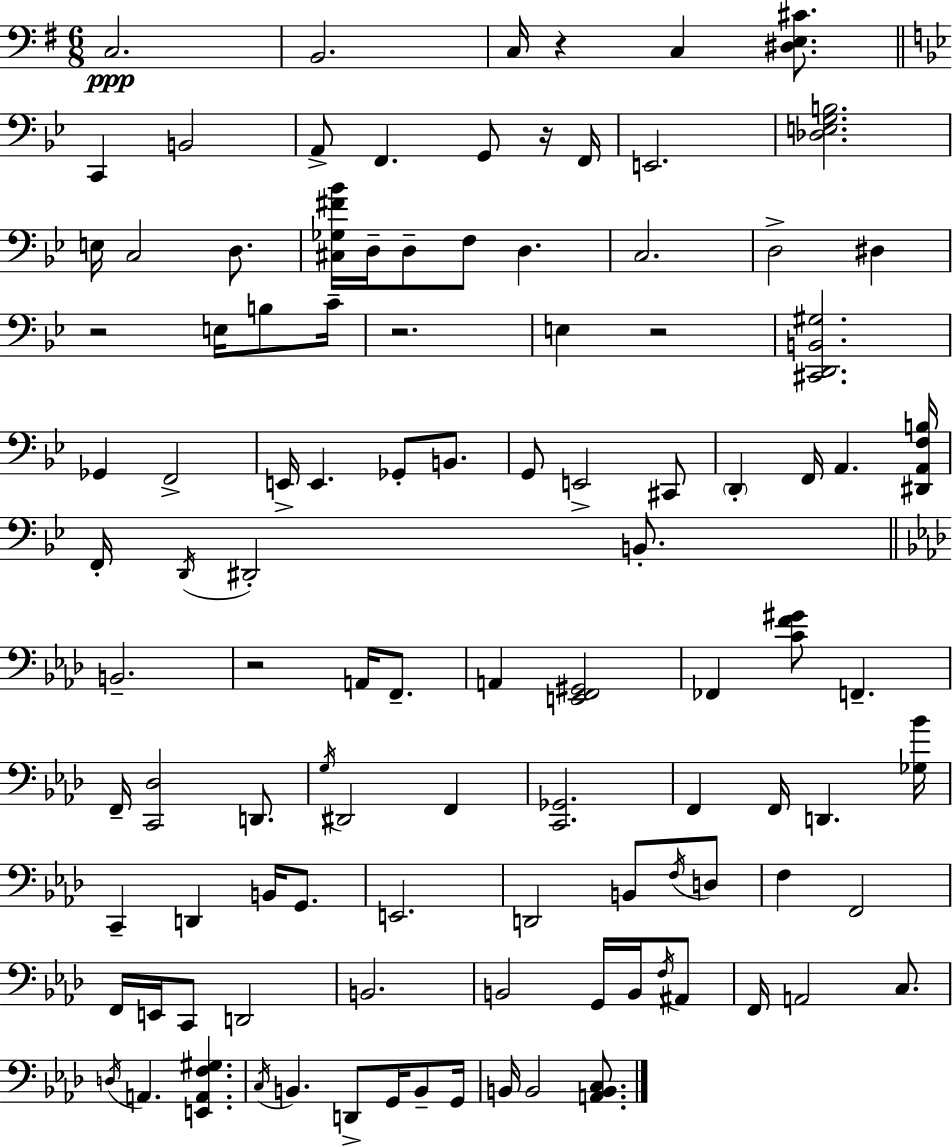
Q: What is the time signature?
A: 6/8